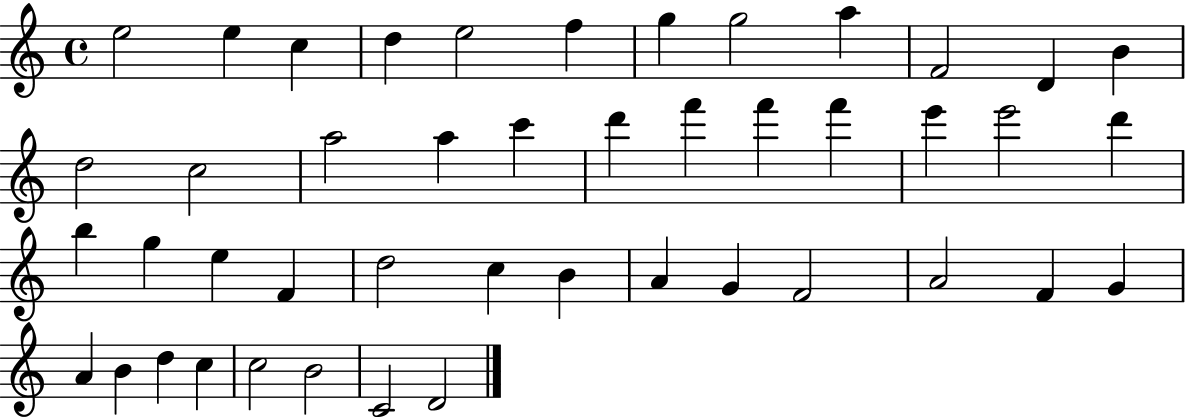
{
  \clef treble
  \time 4/4
  \defaultTimeSignature
  \key c \major
  e''2 e''4 c''4 | d''4 e''2 f''4 | g''4 g''2 a''4 | f'2 d'4 b'4 | \break d''2 c''2 | a''2 a''4 c'''4 | d'''4 f'''4 f'''4 f'''4 | e'''4 e'''2 d'''4 | \break b''4 g''4 e''4 f'4 | d''2 c''4 b'4 | a'4 g'4 f'2 | a'2 f'4 g'4 | \break a'4 b'4 d''4 c''4 | c''2 b'2 | c'2 d'2 | \bar "|."
}